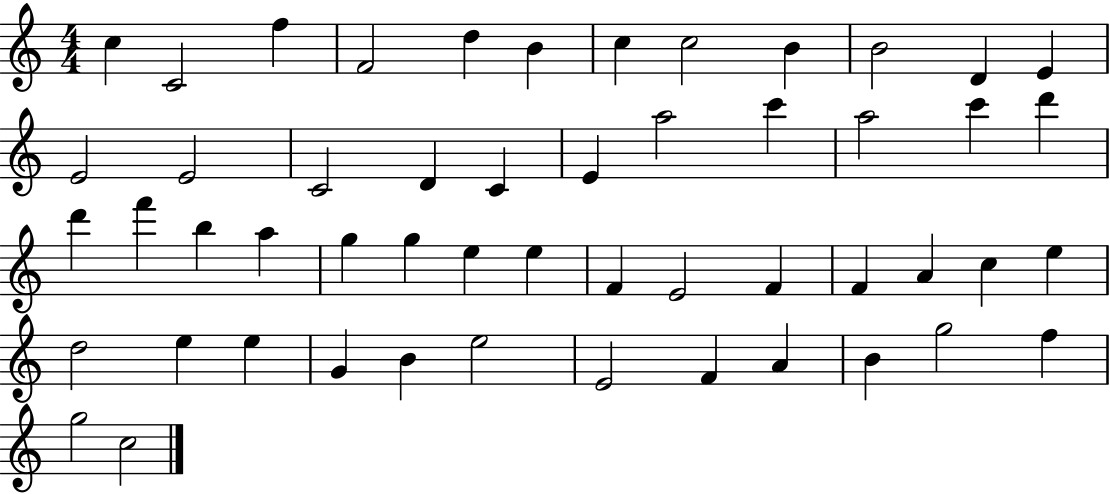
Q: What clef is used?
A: treble